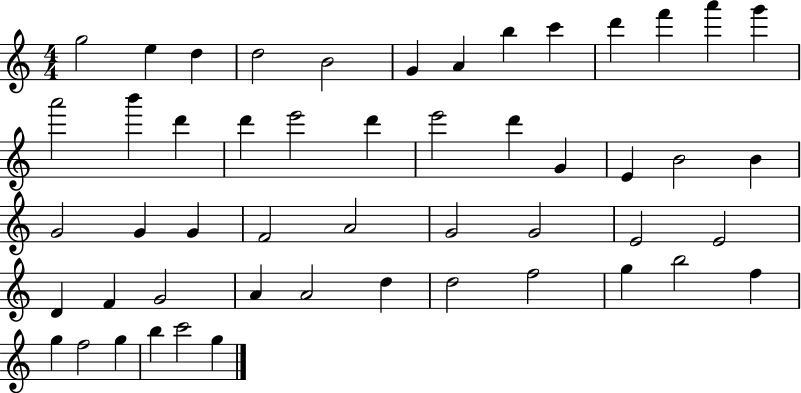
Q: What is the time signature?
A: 4/4